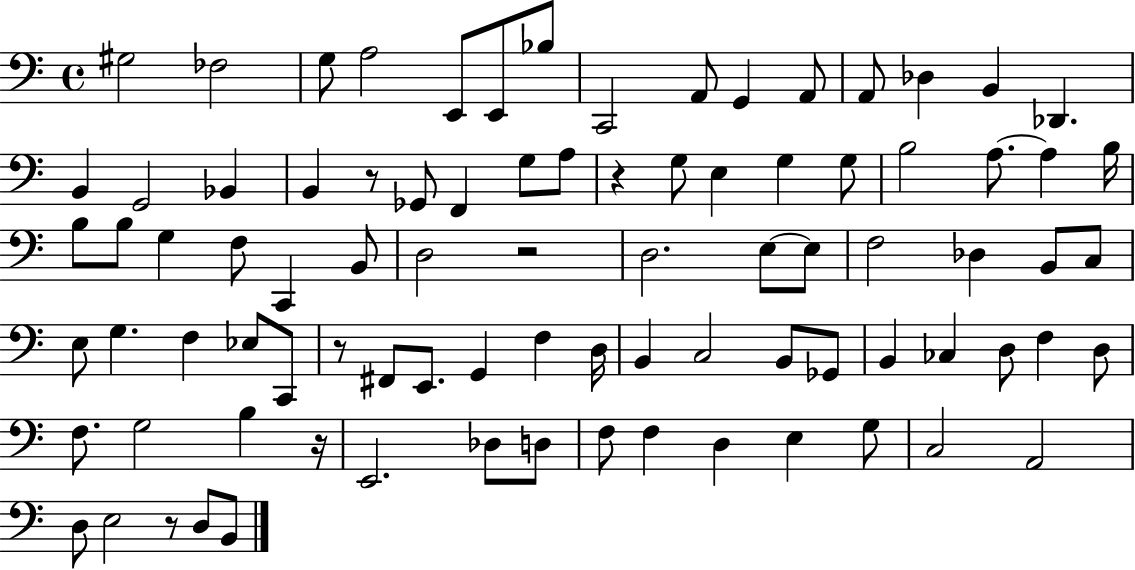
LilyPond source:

{
  \clef bass
  \time 4/4
  \defaultTimeSignature
  \key c \major
  gis2 fes2 | g8 a2 e,8 e,8 bes8 | c,2 a,8 g,4 a,8 | a,8 des4 b,4 des,4. | \break b,4 g,2 bes,4 | b,4 r8 ges,8 f,4 g8 a8 | r4 g8 e4 g4 g8 | b2 a8.~ a4 b16 | \break b8 b8 g4 f8 c,4 b,8 | d2 r2 | d2. e8~ e8 | f2 des4 b,8 c8 | \break e8 g4. f4 ees8 c,8 | r8 fis,8 e,8. g,4 f4 d16 | b,4 c2 b,8 ges,8 | b,4 ces4 d8 f4 d8 | \break f8. g2 b4 r16 | e,2. des8 d8 | f8 f4 d4 e4 g8 | c2 a,2 | \break d8 e2 r8 d8 b,8 | \bar "|."
}